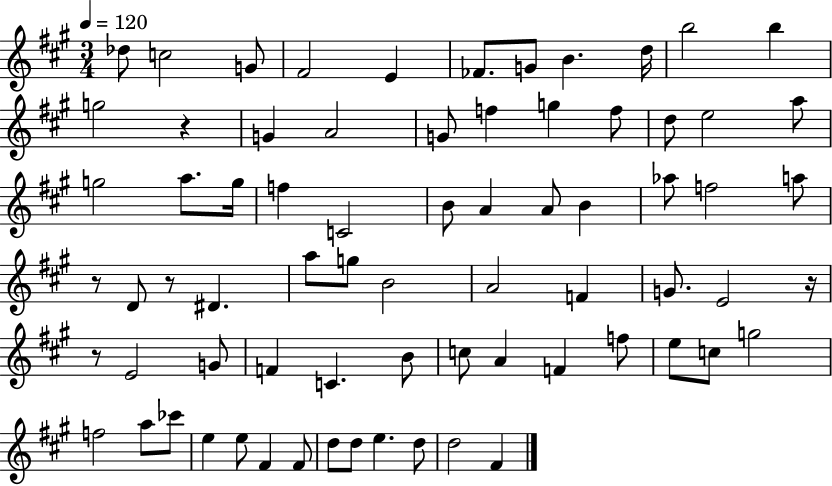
X:1
T:
M:3/4
L:1/8
Q:1/4=120
K:A
_d =c4 =G | F4 E2 | _F3/2 =G B3 d/2 | b4 b2 |
=g4 z2 | =G2 A4 | =G =f2 =g2 =f | d e4 a |
=g4 a3/2 =g/2 | =f2 =C4 | B A2 A B2 | _a =f4 =a |
z D z ^D3 | a =g B4 | A4 =F2 | =G3/2 E4 z/2 |
z E4 =G | =F2 =C3 B | =c A2 =F2 =f | e =c =g4 |
=f4 a _c' | e2 e F2 F | d d e3 d | d4 F2 |]